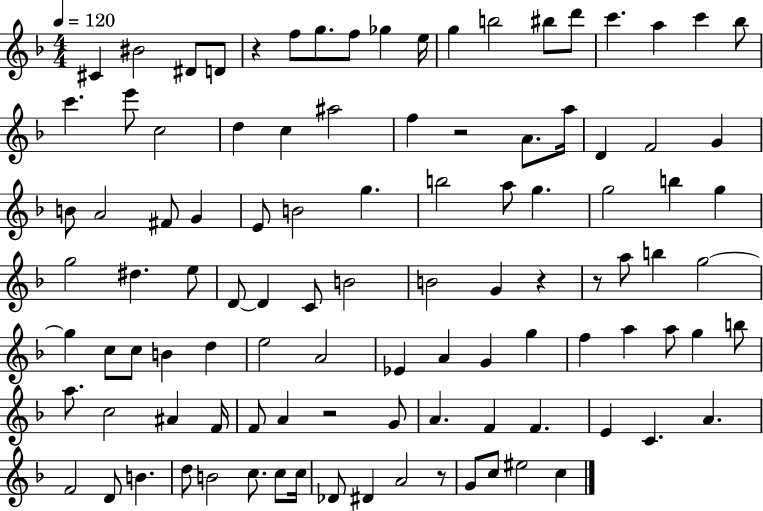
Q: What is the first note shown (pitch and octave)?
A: C#4